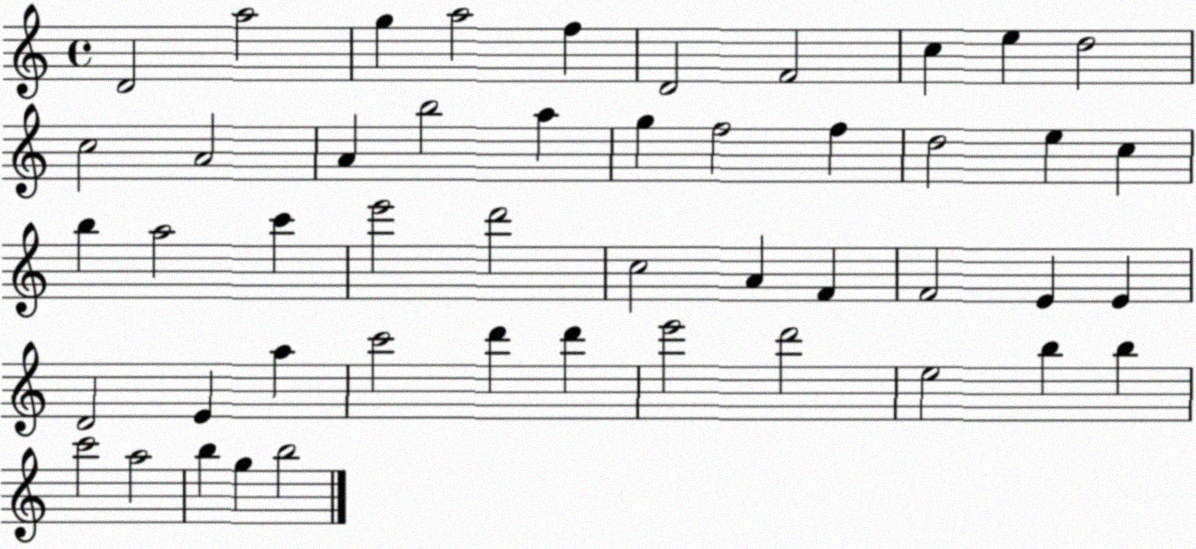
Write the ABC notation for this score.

X:1
T:
M:C
L:1/8
K:C
D4 a4 | g2 a4 f2 | D4 F4 | c2 e2 d4 |
c4 A4 | A2 b4 a2 | g2 f4 f2 | d4 e2 c2 |
b2 a4 c'2 | e'4 d'4 | c4 A2 F2 | F4 E2 E2 |
D4 E2 a2 | c'4 d'2 d'2 | e'4 d'4 | e4 b2 b2 |
c'4 a4 | b2 g2 b4 |]